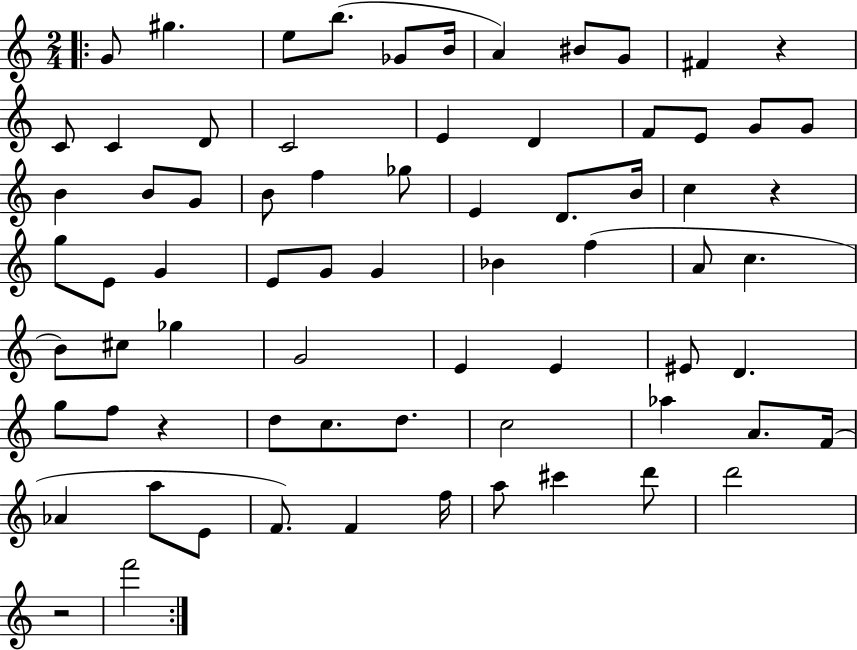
{
  \clef treble
  \numericTimeSignature
  \time 2/4
  \key c \major
  \repeat volta 2 { \bar ".|:" g'8 gis''4. | e''8 b''8.( ges'8 b'16 | a'4) bis'8 g'8 | fis'4 r4 | \break c'8 c'4 d'8 | c'2 | e'4 d'4 | f'8 e'8 g'8 g'8 | \break b'4 b'8 g'8 | b'8 f''4 ges''8 | e'4 d'8. b'16 | c''4 r4 | \break g''8 e'8 g'4 | e'8 g'8 g'4 | bes'4 f''4( | a'8 c''4. | \break b'8) cis''8 ges''4 | g'2 | e'4 e'4 | eis'8 d'4. | \break g''8 f''8 r4 | d''8 c''8. d''8. | c''2 | aes''4 a'8. f'16( | \break aes'4 a''8 e'8 | f'8.) f'4 f''16 | a''8 cis'''4 d'''8 | d'''2 | \break r2 | f'''2 | }
}